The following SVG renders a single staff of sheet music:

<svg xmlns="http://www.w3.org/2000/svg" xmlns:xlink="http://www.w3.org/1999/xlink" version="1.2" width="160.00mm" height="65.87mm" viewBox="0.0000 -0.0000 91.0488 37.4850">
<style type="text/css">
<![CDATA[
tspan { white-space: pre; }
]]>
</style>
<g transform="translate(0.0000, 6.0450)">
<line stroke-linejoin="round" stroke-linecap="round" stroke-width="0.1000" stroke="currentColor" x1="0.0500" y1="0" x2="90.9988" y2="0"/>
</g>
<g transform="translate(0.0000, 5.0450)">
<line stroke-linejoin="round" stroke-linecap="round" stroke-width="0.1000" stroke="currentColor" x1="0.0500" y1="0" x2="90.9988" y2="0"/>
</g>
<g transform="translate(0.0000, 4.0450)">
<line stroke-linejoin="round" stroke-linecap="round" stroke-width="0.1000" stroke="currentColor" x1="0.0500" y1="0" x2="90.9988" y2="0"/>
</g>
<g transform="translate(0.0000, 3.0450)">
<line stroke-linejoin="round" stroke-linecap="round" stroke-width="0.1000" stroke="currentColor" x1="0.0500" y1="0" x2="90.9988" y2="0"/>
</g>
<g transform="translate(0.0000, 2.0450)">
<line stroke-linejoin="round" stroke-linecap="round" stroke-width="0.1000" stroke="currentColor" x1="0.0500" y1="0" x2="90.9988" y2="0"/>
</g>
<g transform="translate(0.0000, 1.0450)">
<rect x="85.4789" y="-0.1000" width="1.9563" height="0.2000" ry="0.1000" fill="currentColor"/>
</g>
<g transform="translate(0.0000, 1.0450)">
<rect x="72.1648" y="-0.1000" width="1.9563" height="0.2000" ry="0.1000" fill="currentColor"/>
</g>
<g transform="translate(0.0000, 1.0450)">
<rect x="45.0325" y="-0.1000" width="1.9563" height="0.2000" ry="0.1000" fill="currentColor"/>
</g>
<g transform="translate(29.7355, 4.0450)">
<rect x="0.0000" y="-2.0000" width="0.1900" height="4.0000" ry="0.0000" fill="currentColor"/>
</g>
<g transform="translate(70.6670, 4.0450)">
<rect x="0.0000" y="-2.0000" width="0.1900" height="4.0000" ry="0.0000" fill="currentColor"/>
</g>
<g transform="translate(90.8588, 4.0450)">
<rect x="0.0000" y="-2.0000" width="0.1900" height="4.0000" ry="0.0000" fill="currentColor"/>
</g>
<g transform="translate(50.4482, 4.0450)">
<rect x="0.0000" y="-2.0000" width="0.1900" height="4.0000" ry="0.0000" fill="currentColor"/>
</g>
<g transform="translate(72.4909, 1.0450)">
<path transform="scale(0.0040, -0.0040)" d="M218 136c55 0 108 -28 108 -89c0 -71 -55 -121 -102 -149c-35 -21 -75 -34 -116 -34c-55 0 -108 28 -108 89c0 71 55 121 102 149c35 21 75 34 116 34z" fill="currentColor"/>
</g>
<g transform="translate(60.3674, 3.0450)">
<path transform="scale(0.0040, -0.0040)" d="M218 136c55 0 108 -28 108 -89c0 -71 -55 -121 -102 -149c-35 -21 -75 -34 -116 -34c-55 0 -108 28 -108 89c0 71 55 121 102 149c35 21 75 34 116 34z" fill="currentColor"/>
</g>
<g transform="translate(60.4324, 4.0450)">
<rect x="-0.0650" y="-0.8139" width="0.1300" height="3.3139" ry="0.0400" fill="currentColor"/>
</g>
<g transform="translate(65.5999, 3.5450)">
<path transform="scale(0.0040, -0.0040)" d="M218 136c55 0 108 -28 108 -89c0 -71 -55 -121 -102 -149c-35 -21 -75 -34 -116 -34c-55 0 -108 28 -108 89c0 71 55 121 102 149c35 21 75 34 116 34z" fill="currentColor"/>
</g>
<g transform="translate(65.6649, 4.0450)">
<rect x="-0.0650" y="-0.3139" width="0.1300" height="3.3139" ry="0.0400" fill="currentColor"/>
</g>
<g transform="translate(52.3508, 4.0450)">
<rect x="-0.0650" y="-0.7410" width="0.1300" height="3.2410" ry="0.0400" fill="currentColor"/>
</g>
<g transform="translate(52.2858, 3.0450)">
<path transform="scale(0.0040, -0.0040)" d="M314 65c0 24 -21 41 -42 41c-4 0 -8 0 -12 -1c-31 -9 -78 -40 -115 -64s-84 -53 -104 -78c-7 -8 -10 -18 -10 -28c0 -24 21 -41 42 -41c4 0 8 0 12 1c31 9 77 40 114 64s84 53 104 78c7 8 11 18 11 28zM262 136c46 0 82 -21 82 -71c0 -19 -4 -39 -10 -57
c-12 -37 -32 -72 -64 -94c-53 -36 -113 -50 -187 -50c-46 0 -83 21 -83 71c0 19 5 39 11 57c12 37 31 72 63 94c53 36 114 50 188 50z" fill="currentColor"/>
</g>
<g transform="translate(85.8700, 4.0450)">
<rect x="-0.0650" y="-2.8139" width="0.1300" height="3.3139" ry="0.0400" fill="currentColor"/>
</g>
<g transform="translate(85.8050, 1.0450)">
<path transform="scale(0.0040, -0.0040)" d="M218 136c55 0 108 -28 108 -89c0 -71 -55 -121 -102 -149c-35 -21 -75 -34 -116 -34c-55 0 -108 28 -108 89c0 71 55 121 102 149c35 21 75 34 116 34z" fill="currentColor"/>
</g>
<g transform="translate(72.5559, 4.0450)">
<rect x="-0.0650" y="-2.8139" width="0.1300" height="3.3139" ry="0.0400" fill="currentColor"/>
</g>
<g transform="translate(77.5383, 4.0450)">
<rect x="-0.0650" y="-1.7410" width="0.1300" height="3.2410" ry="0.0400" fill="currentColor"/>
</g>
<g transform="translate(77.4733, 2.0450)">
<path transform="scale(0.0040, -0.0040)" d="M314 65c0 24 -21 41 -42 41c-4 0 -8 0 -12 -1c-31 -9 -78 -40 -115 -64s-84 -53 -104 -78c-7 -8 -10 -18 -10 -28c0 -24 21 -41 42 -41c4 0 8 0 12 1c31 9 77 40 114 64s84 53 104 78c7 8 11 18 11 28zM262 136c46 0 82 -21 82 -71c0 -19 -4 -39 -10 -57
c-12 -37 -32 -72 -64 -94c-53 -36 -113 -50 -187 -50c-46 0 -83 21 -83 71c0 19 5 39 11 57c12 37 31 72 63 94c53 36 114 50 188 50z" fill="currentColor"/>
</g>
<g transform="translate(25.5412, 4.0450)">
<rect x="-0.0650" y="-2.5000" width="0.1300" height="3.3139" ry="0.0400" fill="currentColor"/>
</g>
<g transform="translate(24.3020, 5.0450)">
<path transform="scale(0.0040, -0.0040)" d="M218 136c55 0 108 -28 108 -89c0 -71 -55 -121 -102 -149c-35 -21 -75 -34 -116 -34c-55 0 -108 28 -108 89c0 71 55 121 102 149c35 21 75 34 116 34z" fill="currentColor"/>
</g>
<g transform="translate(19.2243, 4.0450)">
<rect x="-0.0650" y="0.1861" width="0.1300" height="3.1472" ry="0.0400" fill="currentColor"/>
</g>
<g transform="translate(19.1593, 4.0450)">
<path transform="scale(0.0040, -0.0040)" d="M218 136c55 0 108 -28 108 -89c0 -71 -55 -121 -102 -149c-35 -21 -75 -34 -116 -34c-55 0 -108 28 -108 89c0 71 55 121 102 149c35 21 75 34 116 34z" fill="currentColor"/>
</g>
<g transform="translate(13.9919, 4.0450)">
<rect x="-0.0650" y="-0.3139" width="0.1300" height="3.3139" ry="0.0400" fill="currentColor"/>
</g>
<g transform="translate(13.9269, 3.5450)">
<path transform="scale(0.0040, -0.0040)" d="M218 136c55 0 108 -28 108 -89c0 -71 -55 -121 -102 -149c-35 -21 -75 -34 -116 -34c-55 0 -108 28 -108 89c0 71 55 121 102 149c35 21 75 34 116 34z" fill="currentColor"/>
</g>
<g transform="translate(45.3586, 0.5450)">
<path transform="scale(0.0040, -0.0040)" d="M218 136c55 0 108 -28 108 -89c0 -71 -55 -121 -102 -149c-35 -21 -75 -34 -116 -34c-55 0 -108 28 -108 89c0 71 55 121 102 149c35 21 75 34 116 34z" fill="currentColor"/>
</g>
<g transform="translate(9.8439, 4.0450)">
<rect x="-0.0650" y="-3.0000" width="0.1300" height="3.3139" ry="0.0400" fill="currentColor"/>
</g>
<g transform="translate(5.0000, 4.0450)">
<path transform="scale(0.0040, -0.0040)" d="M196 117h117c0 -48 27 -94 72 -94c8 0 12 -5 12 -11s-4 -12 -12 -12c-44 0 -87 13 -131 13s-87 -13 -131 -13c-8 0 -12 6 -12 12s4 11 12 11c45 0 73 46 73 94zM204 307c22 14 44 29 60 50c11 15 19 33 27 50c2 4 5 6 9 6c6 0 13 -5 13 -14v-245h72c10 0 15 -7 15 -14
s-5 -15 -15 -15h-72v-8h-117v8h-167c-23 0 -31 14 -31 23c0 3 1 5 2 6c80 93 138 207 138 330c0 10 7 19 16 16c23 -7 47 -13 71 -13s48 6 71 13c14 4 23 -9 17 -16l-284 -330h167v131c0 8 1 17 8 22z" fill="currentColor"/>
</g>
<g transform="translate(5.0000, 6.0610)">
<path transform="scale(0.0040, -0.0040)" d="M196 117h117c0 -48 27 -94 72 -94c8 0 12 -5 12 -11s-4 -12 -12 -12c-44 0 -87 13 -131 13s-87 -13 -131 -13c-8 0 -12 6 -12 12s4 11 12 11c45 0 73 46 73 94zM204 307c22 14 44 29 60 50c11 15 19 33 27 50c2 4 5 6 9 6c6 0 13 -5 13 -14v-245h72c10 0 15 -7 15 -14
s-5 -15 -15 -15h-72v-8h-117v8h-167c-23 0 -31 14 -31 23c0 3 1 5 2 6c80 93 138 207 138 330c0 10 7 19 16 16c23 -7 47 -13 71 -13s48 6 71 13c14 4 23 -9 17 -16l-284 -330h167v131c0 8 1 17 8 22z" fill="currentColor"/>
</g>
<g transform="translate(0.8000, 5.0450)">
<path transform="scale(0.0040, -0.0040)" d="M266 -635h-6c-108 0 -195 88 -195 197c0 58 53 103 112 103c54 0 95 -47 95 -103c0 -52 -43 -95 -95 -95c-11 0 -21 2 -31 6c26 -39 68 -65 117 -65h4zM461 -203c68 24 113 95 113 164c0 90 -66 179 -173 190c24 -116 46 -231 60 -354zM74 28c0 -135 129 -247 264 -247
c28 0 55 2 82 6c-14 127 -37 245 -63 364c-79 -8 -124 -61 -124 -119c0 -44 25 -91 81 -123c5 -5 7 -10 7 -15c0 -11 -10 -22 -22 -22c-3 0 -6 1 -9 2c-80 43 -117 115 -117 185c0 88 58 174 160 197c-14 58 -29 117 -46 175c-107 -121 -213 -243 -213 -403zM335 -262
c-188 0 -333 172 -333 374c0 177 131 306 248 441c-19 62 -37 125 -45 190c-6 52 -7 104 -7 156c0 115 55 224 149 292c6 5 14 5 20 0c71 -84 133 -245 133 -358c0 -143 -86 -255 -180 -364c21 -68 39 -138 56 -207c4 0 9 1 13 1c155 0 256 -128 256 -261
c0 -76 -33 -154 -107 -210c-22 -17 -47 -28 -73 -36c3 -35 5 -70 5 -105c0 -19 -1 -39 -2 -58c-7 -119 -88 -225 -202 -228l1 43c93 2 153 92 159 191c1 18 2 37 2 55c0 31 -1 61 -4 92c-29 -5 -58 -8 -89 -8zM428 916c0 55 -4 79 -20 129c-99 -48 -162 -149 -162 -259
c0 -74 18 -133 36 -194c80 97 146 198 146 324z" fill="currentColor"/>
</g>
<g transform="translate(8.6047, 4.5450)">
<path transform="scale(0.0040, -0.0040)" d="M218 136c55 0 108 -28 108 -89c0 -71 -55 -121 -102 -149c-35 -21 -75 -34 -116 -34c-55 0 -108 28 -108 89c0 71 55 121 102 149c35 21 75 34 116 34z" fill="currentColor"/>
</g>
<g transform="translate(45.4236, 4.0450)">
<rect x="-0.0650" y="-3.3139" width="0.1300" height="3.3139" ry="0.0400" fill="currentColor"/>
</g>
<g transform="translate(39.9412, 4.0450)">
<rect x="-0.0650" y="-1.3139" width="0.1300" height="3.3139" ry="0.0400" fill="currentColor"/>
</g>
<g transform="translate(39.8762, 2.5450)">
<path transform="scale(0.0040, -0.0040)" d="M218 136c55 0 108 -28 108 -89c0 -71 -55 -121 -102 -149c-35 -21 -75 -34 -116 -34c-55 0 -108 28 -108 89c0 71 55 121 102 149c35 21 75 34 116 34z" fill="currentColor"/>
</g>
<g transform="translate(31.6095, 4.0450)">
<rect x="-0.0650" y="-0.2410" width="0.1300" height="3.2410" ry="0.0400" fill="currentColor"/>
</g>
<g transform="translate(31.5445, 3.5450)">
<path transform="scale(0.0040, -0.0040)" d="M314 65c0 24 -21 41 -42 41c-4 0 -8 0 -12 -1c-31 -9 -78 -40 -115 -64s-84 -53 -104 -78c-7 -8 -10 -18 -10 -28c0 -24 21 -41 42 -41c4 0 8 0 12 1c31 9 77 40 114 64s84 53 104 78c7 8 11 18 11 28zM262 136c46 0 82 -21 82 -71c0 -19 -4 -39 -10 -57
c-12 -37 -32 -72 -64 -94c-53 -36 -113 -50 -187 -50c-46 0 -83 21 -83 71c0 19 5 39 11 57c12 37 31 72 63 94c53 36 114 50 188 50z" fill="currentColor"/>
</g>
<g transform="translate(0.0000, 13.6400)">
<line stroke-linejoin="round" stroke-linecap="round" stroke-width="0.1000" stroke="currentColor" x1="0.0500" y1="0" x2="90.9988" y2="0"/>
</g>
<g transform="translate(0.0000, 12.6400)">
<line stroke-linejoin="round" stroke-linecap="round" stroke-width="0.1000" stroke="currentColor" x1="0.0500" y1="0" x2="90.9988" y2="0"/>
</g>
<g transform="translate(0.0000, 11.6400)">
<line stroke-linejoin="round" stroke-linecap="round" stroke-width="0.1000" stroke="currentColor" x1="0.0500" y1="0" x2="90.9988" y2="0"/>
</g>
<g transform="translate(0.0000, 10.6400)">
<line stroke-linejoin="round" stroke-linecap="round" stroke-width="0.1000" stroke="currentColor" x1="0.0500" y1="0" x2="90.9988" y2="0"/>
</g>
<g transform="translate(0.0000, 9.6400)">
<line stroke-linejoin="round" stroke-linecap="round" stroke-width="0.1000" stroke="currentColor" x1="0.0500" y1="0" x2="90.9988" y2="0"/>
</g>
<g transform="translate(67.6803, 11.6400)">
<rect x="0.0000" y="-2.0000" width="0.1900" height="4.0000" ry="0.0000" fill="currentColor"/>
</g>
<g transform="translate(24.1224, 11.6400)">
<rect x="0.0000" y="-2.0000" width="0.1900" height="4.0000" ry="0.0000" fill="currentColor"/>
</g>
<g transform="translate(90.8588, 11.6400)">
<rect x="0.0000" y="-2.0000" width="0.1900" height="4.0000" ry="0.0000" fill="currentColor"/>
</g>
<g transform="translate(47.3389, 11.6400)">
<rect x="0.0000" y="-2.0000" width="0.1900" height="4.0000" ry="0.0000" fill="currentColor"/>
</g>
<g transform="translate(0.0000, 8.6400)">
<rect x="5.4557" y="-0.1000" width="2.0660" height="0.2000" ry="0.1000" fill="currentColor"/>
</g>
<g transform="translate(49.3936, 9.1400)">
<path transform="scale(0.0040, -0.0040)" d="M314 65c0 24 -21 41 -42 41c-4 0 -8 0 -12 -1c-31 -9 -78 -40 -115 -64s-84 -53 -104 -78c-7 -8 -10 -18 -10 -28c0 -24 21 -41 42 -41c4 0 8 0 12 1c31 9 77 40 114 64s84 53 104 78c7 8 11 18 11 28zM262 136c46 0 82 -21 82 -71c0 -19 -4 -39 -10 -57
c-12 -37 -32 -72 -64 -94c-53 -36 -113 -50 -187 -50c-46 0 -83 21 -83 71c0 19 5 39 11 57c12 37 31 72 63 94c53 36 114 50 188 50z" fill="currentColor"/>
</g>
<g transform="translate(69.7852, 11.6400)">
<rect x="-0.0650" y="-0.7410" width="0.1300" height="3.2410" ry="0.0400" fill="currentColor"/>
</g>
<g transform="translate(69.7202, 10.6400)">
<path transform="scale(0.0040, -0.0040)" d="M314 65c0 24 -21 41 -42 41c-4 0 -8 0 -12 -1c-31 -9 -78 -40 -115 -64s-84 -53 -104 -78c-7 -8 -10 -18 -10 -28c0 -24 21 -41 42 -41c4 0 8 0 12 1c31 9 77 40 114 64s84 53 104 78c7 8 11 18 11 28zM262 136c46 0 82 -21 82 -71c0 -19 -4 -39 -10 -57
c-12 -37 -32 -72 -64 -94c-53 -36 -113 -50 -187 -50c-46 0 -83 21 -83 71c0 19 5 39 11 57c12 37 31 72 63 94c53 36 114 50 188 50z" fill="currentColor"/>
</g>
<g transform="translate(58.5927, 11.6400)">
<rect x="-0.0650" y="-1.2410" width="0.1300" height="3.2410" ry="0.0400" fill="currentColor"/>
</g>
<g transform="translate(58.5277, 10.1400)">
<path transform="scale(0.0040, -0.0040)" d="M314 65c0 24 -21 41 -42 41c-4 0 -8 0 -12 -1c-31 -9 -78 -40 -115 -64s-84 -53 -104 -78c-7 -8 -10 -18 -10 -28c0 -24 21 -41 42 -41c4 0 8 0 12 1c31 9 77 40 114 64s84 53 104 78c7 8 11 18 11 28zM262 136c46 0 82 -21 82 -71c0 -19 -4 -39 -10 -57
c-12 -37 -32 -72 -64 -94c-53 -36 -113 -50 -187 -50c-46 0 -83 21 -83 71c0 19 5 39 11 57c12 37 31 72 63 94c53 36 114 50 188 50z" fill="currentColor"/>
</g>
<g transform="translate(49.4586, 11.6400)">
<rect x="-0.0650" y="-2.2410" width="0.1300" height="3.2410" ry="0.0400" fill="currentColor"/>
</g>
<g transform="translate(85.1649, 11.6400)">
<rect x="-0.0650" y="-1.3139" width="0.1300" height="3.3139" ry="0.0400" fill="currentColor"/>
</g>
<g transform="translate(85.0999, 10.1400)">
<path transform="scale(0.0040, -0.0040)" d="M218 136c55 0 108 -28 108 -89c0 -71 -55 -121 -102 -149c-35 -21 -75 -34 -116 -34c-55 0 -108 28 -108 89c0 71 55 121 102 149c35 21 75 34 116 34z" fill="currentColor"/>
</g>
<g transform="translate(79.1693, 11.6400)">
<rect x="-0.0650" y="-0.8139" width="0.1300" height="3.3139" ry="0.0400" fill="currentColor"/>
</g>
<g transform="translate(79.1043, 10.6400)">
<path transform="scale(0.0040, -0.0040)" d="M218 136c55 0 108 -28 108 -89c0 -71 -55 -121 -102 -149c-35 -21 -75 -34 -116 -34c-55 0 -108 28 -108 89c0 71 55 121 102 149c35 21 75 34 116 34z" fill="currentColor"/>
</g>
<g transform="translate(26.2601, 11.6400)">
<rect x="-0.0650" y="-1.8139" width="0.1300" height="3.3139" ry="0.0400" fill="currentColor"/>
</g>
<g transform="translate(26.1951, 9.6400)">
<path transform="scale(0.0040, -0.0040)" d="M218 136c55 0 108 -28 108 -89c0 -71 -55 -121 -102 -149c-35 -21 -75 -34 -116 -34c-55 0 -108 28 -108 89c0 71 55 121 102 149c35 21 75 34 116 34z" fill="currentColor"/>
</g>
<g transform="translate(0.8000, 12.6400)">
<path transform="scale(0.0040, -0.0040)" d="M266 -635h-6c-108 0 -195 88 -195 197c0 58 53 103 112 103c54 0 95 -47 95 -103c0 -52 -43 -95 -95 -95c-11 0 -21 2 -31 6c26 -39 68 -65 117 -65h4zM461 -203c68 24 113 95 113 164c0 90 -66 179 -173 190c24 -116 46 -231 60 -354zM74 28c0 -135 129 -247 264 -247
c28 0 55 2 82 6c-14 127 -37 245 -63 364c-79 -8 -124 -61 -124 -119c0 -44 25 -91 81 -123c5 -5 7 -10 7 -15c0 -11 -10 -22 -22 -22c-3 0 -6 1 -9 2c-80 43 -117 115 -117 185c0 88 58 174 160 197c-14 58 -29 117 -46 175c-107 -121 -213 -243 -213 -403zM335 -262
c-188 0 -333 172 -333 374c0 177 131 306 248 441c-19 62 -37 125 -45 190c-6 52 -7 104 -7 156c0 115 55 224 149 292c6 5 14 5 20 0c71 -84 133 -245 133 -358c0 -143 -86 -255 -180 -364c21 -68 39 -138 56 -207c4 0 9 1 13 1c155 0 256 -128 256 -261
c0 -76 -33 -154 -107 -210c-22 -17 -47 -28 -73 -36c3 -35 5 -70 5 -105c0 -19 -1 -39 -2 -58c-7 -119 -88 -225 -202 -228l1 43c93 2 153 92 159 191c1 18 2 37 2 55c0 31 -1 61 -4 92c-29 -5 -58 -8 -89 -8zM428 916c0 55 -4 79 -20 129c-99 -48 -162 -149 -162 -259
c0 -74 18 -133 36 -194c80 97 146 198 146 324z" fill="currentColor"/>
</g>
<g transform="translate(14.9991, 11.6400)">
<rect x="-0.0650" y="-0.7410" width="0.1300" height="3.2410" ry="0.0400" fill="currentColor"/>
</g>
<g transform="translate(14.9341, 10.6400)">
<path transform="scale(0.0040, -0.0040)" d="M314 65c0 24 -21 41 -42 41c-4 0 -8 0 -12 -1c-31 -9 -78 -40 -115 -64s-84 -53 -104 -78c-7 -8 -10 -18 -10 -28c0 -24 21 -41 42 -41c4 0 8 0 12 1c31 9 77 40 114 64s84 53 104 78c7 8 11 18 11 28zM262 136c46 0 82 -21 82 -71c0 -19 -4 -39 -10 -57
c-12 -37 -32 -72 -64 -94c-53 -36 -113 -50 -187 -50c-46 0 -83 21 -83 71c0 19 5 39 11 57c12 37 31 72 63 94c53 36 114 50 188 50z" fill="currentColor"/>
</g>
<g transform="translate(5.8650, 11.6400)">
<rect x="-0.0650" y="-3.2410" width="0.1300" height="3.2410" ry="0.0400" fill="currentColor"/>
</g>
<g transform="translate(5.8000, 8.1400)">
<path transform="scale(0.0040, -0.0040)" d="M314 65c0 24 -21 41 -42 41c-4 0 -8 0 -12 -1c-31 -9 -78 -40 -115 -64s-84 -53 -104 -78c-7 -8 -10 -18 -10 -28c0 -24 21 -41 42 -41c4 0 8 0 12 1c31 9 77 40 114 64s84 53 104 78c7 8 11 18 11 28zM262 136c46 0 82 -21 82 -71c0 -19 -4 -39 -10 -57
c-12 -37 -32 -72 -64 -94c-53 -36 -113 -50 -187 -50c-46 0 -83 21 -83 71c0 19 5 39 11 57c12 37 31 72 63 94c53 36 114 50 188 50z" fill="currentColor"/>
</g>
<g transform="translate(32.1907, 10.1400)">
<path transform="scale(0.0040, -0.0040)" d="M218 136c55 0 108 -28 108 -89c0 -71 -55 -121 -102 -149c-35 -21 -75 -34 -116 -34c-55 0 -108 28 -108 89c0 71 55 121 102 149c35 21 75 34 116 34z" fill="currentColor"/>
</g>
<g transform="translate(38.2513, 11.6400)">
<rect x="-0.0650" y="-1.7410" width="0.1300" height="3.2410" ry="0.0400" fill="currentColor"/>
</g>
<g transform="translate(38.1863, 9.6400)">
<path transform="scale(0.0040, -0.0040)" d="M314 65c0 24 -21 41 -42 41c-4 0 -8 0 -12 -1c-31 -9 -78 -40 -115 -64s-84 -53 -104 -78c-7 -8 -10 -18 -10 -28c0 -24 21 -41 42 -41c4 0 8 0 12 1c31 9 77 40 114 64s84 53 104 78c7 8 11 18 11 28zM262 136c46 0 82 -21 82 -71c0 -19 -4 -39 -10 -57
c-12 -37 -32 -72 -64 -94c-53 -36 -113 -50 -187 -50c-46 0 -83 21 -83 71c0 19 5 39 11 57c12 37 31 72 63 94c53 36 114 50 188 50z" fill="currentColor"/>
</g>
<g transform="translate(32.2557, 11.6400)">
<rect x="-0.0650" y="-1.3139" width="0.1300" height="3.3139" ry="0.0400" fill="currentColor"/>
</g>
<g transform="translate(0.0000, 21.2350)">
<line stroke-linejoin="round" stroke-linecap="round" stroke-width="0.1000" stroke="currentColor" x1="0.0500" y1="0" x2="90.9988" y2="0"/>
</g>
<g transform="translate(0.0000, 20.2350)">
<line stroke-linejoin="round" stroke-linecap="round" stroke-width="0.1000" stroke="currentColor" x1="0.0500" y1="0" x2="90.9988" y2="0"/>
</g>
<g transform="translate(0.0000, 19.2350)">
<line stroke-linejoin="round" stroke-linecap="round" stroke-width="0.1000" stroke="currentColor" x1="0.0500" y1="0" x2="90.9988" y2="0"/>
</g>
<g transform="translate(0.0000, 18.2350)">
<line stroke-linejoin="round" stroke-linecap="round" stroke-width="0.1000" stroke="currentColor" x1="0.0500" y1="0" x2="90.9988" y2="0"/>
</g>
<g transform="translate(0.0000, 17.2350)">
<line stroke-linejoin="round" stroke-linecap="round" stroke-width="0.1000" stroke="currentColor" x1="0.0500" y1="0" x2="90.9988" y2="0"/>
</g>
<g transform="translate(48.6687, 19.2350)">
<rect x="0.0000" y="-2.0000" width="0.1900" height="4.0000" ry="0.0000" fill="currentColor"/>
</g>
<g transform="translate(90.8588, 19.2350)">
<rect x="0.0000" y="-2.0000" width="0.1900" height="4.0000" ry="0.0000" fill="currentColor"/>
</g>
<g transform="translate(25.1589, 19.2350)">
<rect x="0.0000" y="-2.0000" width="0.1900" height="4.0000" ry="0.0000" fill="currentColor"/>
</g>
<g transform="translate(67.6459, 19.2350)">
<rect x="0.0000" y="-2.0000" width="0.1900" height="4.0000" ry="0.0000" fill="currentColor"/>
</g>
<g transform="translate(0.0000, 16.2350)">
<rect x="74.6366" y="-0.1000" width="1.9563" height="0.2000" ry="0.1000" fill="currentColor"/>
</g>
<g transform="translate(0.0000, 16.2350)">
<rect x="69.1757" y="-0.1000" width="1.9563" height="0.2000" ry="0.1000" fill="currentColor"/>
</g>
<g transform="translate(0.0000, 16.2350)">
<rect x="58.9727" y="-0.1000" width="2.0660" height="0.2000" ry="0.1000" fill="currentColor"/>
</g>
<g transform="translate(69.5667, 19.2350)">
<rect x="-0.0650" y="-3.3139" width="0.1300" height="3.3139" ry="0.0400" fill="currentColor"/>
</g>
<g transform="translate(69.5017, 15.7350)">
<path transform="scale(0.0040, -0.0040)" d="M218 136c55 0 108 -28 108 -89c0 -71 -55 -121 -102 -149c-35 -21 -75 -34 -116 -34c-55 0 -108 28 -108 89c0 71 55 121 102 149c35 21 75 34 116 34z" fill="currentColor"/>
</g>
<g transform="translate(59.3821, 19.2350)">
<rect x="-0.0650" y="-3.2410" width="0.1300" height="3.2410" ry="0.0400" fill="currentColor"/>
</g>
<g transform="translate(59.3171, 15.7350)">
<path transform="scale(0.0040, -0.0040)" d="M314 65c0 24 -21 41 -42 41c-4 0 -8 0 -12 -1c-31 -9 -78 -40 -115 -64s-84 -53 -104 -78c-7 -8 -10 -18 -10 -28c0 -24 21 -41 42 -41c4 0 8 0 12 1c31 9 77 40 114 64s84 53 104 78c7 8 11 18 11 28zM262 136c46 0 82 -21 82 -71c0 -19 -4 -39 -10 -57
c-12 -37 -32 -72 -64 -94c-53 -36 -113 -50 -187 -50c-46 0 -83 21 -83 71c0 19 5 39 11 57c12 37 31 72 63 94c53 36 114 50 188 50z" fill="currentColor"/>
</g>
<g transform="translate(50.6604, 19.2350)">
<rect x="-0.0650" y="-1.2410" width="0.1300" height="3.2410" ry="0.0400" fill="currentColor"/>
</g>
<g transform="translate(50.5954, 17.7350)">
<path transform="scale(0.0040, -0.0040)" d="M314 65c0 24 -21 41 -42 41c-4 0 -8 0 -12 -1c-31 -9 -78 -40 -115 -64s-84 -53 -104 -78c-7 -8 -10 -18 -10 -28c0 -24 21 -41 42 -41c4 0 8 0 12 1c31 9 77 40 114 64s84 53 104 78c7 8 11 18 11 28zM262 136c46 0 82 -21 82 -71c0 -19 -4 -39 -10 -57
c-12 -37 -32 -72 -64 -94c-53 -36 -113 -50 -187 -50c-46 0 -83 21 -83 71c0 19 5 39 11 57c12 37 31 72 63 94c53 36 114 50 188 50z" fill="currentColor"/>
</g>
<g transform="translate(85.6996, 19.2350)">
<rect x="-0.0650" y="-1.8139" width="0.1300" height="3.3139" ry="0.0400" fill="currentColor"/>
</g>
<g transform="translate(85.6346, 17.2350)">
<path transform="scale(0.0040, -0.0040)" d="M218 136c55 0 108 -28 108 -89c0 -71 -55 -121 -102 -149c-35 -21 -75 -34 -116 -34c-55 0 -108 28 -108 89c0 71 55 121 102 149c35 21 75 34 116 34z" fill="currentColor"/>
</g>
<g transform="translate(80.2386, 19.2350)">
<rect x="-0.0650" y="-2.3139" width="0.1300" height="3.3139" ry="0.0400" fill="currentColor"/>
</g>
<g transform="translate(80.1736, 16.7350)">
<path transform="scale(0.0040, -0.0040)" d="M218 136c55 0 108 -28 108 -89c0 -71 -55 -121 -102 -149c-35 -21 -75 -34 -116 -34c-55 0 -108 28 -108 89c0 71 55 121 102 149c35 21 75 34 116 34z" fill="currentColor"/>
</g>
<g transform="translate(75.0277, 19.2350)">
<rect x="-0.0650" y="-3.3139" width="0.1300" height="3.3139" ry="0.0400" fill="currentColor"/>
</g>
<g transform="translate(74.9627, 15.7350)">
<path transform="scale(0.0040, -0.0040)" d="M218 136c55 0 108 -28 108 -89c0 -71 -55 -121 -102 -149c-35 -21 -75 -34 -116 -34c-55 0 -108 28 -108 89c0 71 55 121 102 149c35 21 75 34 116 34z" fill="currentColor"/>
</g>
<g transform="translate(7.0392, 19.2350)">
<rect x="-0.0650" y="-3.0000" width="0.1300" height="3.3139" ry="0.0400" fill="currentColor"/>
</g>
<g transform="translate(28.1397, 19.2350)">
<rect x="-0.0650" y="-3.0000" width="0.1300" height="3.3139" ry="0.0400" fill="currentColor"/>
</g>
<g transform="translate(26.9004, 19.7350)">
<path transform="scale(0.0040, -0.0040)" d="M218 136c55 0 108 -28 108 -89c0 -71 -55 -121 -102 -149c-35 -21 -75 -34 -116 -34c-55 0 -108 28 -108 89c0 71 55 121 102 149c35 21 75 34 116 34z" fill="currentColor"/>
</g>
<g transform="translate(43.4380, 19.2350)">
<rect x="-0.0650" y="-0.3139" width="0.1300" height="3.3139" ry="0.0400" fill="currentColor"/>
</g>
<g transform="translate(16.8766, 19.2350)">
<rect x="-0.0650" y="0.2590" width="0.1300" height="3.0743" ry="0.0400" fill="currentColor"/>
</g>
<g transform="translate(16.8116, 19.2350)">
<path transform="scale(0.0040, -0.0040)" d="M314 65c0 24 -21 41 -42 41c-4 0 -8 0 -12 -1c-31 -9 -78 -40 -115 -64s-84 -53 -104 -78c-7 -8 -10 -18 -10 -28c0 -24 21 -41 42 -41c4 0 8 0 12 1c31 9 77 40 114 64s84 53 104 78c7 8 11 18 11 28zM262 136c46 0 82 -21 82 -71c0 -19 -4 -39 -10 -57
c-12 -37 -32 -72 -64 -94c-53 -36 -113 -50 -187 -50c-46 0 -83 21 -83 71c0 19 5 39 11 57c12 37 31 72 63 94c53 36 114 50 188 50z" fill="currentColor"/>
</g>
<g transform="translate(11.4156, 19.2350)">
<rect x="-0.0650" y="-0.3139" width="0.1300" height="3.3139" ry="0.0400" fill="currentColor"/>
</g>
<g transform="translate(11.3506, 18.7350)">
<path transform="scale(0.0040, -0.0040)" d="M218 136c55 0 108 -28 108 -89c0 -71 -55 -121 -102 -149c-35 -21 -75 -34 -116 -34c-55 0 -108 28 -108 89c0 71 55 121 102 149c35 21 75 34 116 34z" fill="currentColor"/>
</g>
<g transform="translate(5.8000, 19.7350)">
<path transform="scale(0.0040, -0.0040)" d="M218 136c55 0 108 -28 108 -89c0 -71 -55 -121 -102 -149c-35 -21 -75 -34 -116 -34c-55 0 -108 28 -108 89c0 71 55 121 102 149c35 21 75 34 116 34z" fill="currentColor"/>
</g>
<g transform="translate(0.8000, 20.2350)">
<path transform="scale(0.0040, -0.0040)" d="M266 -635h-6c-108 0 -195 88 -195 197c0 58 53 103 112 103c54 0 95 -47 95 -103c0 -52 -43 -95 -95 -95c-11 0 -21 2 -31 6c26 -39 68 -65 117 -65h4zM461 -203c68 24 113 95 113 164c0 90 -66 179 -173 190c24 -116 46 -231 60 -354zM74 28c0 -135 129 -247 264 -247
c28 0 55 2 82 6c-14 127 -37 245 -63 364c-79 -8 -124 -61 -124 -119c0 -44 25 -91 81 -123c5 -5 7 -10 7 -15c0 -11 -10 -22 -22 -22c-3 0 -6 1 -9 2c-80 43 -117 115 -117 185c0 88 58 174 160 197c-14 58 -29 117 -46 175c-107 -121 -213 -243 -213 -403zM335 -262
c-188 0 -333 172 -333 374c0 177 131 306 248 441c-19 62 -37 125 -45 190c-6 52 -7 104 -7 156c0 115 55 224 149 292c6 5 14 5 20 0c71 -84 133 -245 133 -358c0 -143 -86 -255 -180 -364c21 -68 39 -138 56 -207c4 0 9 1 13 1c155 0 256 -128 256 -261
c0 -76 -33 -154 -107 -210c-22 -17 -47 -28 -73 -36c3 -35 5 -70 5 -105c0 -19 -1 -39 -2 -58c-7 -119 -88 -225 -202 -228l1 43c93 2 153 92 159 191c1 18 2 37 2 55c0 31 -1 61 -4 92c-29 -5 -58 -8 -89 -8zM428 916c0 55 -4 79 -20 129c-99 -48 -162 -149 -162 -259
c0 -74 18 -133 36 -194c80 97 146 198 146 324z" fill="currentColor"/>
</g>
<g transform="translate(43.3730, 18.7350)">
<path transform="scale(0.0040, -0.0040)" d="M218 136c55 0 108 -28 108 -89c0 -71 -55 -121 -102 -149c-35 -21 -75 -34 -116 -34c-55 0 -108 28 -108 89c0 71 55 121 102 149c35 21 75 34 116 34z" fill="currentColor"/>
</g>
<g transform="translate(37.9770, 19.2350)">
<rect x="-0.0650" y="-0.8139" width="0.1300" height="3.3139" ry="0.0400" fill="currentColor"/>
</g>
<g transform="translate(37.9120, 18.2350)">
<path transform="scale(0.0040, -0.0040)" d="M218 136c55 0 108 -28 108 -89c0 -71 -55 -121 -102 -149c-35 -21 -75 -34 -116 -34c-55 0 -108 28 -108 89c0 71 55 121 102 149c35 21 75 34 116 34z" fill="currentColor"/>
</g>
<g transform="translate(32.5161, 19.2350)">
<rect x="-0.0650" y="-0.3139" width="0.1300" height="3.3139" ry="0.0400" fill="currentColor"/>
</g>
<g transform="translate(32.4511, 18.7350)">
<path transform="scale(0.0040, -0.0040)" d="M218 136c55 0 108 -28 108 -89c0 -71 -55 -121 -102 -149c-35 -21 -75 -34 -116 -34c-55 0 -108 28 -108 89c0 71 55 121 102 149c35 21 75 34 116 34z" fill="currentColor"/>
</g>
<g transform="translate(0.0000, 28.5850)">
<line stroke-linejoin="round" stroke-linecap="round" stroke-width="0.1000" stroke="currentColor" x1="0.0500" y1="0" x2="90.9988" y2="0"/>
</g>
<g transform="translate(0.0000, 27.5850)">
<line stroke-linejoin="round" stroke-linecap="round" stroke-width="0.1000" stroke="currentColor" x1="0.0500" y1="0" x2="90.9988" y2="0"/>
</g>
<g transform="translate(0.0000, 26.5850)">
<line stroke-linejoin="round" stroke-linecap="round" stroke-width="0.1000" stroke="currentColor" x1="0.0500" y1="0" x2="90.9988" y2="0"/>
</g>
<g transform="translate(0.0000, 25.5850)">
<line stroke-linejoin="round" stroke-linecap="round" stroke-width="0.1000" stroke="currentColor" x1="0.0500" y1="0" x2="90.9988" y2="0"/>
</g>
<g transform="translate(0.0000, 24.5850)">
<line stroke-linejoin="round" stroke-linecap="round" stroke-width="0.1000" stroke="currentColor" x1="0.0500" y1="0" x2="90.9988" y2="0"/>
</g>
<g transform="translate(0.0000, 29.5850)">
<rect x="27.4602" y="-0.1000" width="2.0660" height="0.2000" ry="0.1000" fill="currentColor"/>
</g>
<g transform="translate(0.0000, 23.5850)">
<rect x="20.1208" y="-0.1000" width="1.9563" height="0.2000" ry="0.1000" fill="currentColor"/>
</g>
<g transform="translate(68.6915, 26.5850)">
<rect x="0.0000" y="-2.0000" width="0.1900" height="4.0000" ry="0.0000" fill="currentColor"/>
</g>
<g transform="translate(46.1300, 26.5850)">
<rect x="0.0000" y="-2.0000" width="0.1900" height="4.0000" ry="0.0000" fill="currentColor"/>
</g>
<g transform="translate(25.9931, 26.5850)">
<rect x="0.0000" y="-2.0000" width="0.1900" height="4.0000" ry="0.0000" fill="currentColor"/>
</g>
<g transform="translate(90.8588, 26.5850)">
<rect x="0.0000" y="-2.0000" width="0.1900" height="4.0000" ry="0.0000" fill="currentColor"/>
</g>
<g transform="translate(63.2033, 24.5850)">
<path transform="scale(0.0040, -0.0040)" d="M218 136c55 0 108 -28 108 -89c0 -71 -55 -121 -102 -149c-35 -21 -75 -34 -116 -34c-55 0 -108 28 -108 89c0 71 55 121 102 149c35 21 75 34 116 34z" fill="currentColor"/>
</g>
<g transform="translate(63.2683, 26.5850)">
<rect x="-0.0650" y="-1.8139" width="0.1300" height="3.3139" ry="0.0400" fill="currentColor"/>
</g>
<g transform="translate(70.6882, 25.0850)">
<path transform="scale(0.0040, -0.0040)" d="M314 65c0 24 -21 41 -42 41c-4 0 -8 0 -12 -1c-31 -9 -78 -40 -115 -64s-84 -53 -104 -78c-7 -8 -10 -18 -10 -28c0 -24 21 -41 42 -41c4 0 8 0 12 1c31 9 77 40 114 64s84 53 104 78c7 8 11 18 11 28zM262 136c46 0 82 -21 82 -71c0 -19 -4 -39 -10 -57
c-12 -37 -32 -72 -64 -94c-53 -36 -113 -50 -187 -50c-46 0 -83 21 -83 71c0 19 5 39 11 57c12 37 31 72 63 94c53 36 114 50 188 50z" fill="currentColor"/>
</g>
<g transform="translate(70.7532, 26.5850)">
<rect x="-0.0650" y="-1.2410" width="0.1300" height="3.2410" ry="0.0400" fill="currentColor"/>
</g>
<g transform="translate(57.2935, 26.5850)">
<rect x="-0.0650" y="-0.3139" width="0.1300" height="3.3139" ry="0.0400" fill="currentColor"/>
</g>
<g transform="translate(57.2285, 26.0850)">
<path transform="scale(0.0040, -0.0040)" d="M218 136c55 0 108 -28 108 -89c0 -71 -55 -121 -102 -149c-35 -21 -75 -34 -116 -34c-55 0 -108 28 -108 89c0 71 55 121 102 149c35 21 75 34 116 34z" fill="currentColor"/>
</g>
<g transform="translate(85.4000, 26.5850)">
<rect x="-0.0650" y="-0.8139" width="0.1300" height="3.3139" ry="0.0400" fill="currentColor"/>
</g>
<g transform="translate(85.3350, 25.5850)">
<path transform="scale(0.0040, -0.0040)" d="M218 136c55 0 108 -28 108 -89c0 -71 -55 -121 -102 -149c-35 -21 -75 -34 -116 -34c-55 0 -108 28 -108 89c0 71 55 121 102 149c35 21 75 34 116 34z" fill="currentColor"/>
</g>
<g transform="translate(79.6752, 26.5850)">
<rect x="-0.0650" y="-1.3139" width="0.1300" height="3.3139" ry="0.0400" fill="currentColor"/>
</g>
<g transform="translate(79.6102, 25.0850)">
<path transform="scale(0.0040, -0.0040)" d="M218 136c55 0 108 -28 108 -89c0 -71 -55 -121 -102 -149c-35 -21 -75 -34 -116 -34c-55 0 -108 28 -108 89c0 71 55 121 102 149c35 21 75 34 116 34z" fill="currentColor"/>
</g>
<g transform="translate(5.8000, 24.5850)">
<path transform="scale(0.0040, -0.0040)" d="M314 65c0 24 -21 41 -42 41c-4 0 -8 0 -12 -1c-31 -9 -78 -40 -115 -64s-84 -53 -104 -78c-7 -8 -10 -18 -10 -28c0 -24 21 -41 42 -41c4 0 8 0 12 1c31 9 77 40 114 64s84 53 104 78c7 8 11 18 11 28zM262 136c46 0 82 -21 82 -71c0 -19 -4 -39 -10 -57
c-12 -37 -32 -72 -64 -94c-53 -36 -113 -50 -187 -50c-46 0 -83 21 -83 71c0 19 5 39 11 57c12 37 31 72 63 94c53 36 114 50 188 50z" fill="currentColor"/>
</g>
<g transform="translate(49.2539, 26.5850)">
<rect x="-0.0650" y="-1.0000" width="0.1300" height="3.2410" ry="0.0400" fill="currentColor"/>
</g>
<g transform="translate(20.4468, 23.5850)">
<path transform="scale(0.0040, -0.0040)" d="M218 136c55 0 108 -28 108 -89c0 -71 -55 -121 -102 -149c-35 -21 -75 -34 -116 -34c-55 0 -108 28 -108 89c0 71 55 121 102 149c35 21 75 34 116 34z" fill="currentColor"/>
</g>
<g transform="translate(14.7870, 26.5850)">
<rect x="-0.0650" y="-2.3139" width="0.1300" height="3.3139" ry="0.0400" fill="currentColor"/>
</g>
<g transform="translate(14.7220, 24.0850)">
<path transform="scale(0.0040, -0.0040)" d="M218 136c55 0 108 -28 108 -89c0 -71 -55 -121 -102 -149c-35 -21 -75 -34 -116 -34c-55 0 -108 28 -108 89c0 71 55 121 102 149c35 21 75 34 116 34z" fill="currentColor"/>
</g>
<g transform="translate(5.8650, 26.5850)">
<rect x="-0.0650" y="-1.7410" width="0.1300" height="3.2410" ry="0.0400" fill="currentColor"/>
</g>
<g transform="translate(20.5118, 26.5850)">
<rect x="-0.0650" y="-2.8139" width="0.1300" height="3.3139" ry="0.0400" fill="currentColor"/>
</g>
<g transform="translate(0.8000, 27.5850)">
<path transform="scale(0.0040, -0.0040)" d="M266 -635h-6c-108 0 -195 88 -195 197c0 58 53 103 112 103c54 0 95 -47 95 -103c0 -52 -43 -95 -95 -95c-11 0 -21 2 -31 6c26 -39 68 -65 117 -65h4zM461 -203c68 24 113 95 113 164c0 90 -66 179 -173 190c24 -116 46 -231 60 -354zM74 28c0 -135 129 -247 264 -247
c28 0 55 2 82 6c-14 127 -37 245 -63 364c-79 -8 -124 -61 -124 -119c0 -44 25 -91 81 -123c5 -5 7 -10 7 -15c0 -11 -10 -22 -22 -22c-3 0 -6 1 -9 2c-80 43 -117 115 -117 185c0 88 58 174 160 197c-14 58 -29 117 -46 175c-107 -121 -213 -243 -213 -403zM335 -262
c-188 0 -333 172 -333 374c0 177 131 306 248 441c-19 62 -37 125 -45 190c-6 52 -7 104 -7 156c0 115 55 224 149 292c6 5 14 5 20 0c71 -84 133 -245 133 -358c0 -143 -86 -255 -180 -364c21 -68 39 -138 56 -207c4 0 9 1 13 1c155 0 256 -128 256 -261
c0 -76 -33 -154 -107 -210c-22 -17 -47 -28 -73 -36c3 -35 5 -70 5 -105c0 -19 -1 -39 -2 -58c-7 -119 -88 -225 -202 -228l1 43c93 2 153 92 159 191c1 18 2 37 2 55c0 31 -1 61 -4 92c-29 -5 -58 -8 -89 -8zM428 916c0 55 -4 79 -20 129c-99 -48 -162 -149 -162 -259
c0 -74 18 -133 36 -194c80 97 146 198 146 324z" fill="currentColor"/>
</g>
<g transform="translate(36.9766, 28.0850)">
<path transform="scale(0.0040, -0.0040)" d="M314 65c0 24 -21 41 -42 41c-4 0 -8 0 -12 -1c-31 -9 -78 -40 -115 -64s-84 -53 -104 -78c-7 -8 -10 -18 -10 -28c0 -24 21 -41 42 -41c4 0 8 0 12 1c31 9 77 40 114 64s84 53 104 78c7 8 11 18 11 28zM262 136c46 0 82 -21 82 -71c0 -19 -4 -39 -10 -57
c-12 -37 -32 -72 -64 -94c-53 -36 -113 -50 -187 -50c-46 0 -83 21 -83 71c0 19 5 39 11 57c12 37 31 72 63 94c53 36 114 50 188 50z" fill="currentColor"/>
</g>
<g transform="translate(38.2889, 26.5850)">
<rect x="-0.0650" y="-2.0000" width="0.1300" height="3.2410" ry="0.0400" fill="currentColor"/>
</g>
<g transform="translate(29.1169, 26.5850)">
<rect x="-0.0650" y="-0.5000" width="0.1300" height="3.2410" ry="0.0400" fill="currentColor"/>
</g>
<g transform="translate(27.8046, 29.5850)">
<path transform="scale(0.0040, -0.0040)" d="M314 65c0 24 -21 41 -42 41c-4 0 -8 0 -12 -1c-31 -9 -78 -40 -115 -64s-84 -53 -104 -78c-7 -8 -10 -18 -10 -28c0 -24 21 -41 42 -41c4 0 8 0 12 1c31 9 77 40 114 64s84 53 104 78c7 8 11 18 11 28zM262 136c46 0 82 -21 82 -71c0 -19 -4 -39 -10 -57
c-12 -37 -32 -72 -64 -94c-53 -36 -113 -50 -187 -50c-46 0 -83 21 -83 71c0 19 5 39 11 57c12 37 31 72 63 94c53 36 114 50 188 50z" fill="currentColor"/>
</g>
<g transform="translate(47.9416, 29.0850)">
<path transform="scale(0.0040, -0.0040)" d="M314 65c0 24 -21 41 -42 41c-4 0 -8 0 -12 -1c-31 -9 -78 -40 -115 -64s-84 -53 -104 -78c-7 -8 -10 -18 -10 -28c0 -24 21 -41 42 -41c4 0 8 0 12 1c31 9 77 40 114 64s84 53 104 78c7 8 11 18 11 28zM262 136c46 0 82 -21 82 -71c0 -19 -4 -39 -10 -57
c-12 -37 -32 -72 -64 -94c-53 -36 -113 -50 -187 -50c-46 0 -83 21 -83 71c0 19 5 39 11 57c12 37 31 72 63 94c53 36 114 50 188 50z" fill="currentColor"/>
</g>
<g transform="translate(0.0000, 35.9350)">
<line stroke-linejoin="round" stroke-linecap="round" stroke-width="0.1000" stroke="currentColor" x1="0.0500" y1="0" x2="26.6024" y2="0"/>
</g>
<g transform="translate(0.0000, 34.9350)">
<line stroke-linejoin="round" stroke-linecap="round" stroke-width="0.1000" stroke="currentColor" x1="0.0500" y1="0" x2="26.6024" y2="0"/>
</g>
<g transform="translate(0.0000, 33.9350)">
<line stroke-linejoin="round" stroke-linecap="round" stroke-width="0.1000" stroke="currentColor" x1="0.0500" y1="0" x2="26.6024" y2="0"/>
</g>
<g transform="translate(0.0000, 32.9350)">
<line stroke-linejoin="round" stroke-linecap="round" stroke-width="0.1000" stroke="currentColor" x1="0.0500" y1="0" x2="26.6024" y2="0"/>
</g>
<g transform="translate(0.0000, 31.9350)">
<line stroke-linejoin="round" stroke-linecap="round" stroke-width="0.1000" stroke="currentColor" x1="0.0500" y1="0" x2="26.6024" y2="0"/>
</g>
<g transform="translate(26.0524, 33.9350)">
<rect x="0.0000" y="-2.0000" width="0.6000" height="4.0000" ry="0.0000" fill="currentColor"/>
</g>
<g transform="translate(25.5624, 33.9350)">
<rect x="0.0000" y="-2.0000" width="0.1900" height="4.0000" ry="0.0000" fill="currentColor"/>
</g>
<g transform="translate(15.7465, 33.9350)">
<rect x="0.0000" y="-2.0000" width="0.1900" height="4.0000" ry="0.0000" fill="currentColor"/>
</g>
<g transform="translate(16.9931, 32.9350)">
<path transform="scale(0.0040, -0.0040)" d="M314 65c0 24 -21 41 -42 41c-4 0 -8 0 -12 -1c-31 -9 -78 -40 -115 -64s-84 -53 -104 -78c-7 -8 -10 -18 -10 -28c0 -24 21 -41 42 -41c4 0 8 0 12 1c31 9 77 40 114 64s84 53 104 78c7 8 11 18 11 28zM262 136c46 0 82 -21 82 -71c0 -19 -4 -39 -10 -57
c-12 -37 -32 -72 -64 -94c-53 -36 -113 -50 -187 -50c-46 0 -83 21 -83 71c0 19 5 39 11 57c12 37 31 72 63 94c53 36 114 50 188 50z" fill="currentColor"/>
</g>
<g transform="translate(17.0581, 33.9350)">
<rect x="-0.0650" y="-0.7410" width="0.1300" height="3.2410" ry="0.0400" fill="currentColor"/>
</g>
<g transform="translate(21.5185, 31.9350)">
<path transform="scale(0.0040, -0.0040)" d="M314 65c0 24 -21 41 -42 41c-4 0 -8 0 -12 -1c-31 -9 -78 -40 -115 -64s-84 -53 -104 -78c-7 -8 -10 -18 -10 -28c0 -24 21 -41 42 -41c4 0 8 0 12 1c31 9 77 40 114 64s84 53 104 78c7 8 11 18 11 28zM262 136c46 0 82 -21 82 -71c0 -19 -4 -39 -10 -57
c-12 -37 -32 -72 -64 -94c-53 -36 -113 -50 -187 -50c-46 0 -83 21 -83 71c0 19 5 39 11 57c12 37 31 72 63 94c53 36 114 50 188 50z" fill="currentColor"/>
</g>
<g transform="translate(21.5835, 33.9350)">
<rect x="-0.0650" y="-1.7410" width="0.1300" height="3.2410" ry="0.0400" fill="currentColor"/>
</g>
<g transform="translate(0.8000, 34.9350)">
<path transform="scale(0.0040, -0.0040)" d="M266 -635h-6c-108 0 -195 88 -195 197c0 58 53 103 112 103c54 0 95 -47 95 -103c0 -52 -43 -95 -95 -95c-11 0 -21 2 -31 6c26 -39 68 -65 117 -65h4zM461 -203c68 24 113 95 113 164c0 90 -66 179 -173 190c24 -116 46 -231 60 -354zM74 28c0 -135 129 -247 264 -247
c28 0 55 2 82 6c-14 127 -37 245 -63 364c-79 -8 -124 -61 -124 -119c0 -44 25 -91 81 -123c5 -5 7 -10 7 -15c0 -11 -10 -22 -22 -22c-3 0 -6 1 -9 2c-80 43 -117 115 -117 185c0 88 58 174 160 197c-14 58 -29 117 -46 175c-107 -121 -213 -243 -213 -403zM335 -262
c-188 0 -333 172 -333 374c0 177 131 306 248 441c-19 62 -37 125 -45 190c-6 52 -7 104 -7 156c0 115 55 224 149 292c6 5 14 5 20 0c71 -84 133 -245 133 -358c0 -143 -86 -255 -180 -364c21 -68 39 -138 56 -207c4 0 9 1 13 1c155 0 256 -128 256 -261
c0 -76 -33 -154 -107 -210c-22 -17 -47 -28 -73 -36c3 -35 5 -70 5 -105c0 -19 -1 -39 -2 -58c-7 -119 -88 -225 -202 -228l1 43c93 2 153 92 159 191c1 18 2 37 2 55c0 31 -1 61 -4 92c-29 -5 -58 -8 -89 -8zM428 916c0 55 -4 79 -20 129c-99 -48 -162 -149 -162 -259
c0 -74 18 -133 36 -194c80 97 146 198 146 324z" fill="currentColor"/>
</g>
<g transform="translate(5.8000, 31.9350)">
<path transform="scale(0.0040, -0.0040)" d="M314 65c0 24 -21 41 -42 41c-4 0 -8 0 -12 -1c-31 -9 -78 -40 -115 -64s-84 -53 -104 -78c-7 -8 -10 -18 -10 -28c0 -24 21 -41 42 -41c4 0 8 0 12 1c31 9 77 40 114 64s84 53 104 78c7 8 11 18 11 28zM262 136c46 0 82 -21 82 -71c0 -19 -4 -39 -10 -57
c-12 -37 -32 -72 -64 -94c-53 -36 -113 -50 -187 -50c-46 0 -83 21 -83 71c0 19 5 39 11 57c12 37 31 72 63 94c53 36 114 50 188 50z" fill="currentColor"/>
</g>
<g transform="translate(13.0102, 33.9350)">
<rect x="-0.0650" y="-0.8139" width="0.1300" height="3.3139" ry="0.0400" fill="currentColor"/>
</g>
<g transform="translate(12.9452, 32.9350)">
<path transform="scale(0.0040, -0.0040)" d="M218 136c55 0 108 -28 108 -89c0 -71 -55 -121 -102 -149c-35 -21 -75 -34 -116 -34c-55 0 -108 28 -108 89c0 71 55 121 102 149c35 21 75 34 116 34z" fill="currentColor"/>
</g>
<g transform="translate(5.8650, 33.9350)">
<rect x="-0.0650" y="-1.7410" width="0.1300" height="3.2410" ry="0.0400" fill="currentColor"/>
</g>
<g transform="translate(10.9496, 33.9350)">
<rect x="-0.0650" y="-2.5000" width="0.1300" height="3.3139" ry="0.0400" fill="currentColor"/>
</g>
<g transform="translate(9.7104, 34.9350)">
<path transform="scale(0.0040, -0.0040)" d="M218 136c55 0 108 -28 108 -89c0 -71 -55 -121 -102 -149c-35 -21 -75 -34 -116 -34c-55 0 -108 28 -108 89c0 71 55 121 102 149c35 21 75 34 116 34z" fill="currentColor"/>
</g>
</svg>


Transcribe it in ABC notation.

X:1
T:
M:4/4
L:1/8
K:C
A2 c2 B2 G2 | c4 e2 b2 | d4 d2 c2 | a2 f4 a2 |
b4 d4 | f2 e2 f4 | g4 e4 | d4 d2 e2 |
A2 c2 B4 | A2 c2 d2 c2 | e4 b4 | b2 b2 g2 f2 |
f4 g2 a2 | C4 F4 | D4 c2 f2 | e4 e2 d2 |
f4 G2 d2 | d4 f4 |]